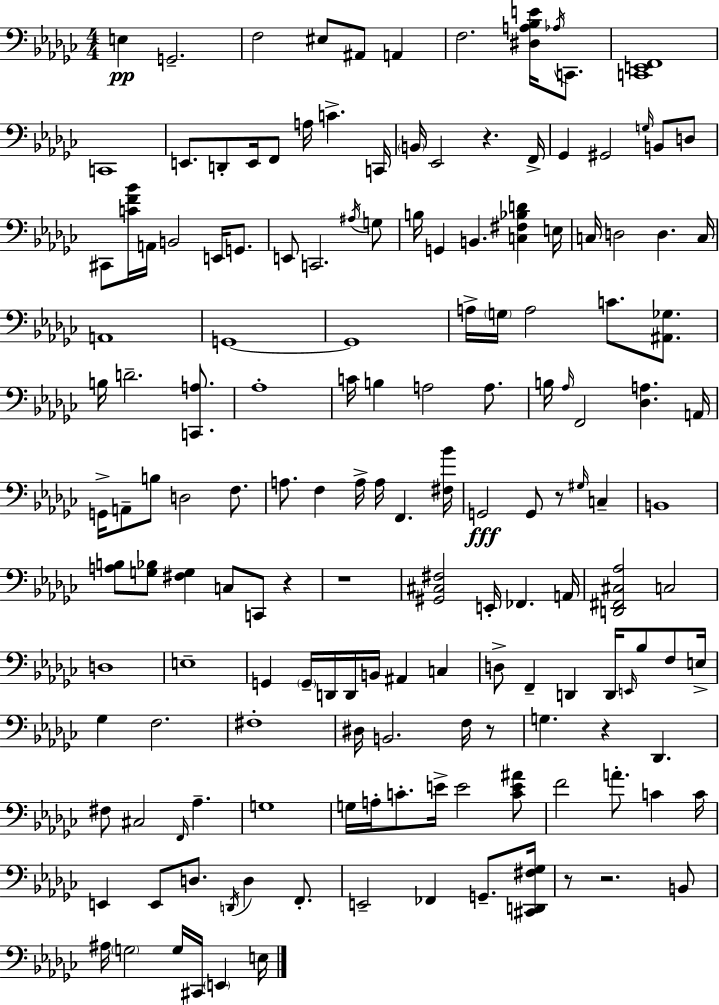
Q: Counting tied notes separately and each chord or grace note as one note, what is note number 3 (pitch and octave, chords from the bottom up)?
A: F3